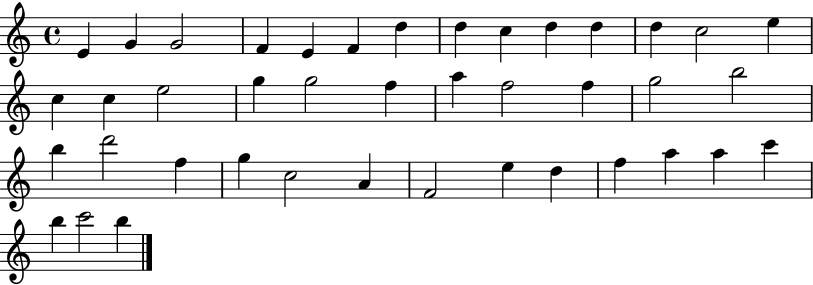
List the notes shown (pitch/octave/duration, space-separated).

E4/q G4/q G4/h F4/q E4/q F4/q D5/q D5/q C5/q D5/q D5/q D5/q C5/h E5/q C5/q C5/q E5/h G5/q G5/h F5/q A5/q F5/h F5/q G5/h B5/h B5/q D6/h F5/q G5/q C5/h A4/q F4/h E5/q D5/q F5/q A5/q A5/q C6/q B5/q C6/h B5/q